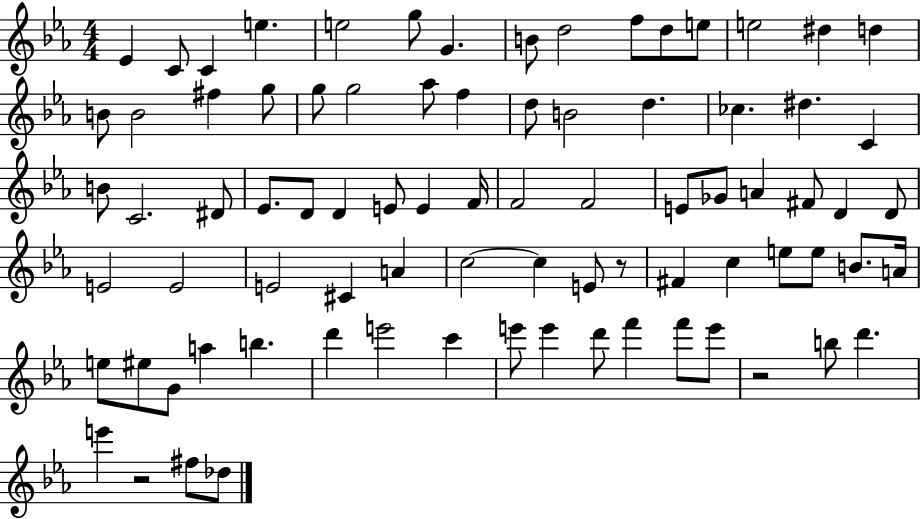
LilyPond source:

{
  \clef treble
  \numericTimeSignature
  \time 4/4
  \key ees \major
  ees'4 c'8 c'4 e''4. | e''2 g''8 g'4. | b'8 d''2 f''8 d''8 e''8 | e''2 dis''4 d''4 | \break b'8 b'2 fis''4 g''8 | g''8 g''2 aes''8 f''4 | d''8 b'2 d''4. | ces''4. dis''4. c'4 | \break b'8 c'2. dis'8 | ees'8. d'8 d'4 e'8 e'4 f'16 | f'2 f'2 | e'8 ges'8 a'4 fis'8 d'4 d'8 | \break e'2 e'2 | e'2 cis'4 a'4 | c''2~ c''4 e'8 r8 | fis'4 c''4 e''8 e''8 b'8. a'16 | \break e''8 eis''8 g'8 a''4 b''4. | d'''4 e'''2 c'''4 | e'''8 e'''4 d'''8 f'''4 f'''8 e'''8 | r2 b''8 d'''4. | \break e'''4 r2 fis''8 des''8 | \bar "|."
}